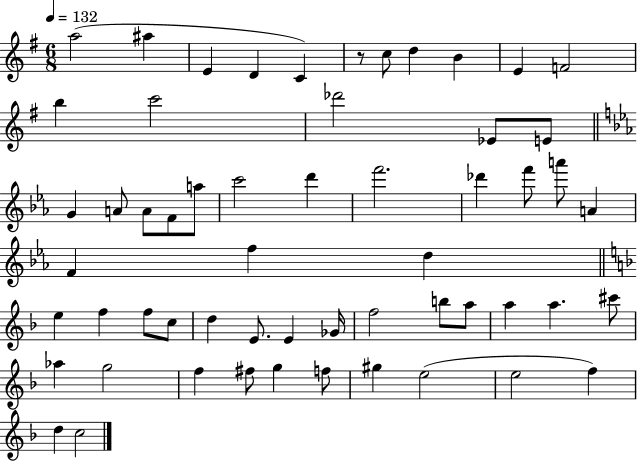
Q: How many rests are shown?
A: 1